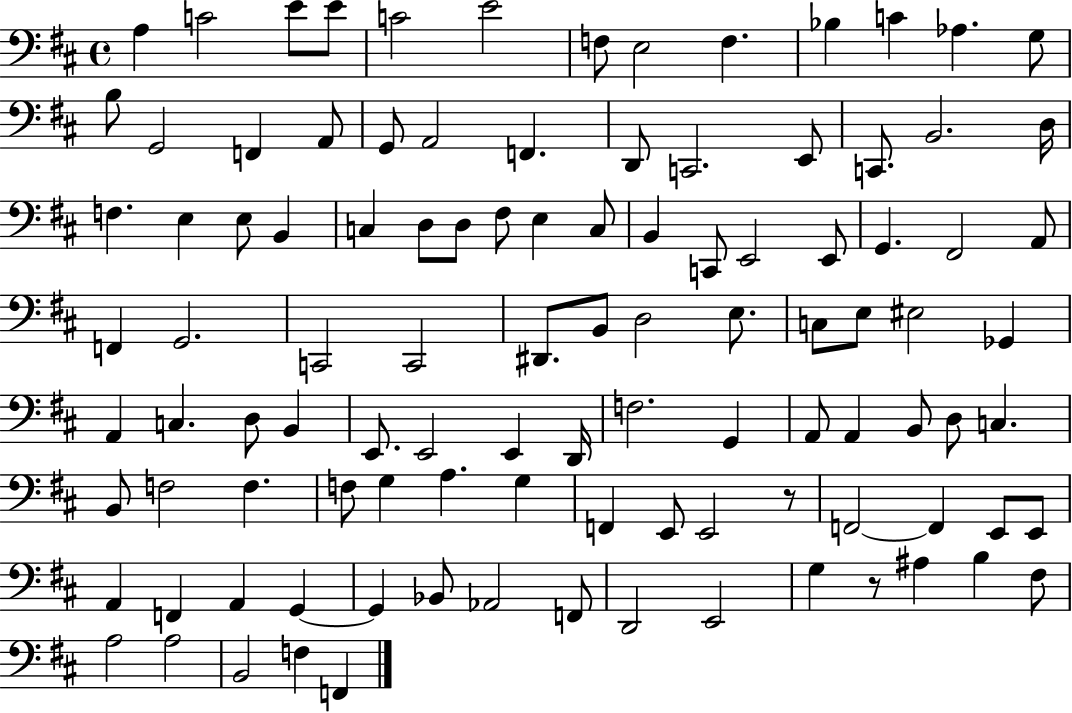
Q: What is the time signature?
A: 4/4